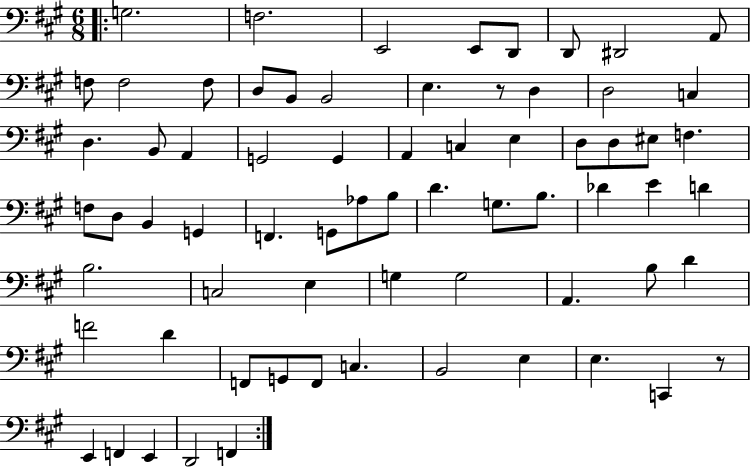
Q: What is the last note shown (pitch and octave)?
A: F2